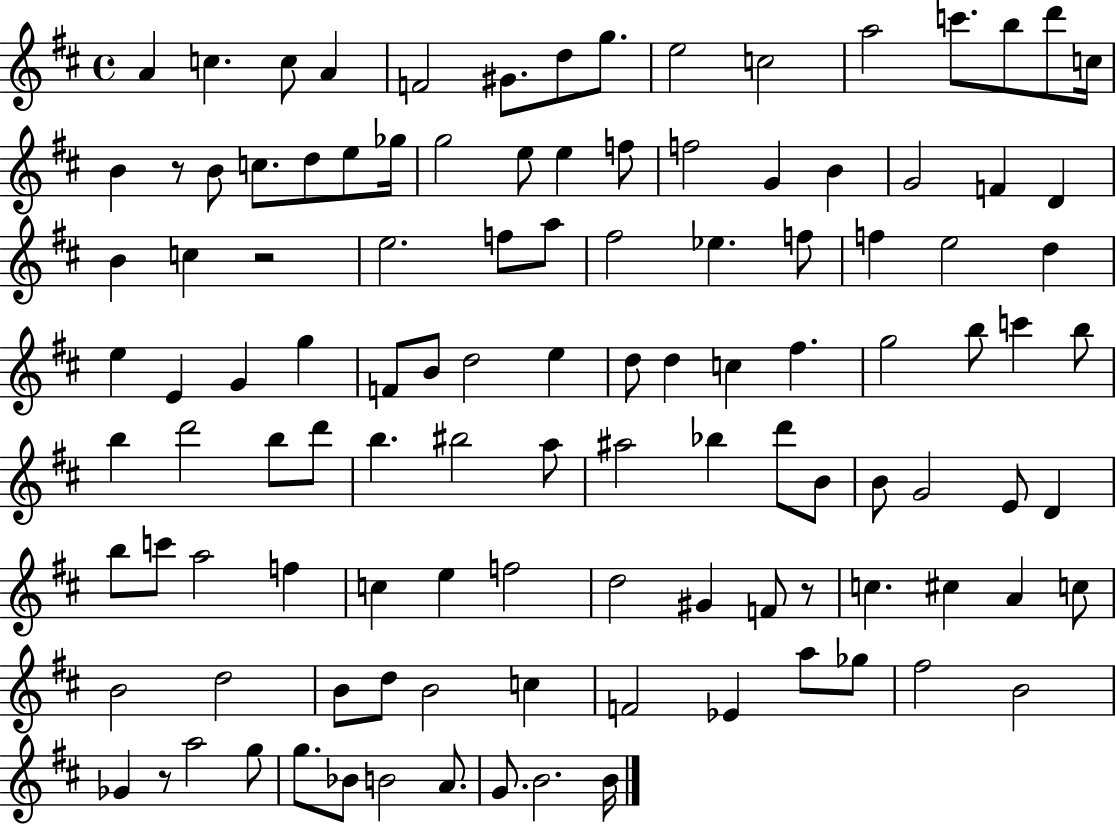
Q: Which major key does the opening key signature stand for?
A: D major